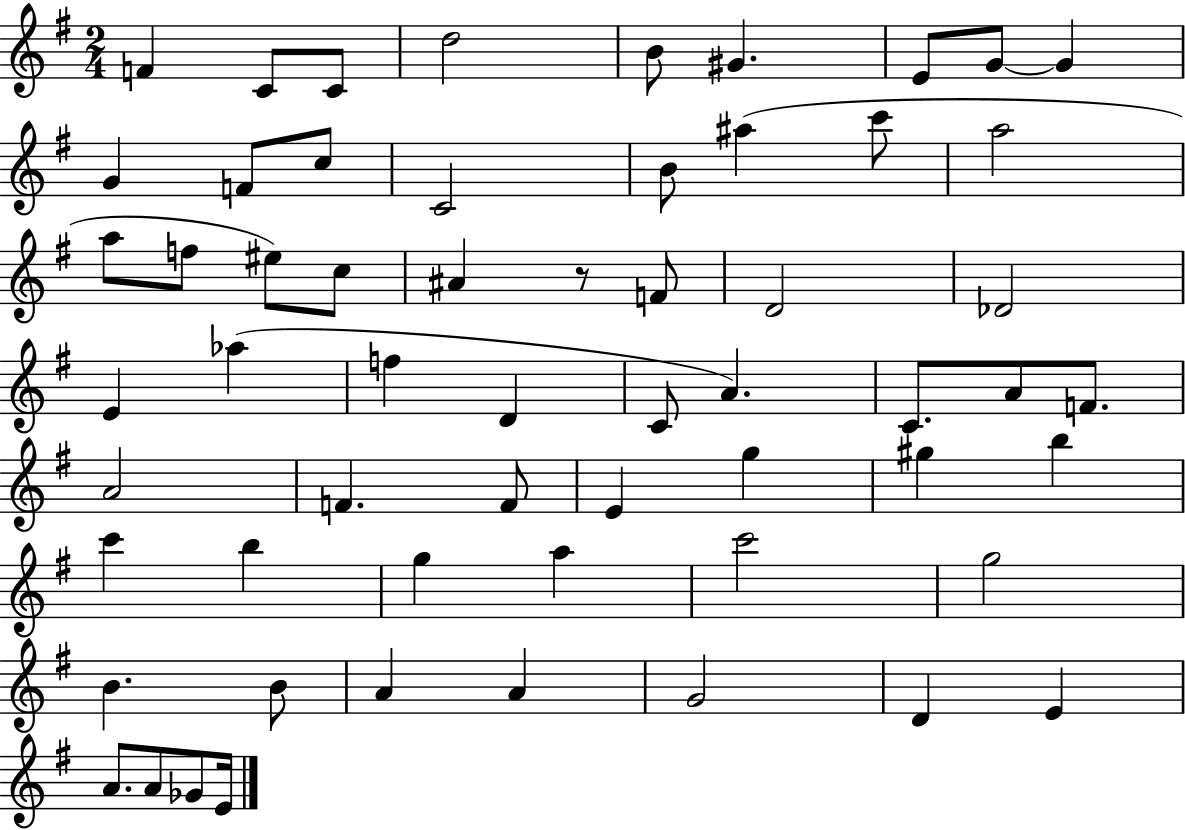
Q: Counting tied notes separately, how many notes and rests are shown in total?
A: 59